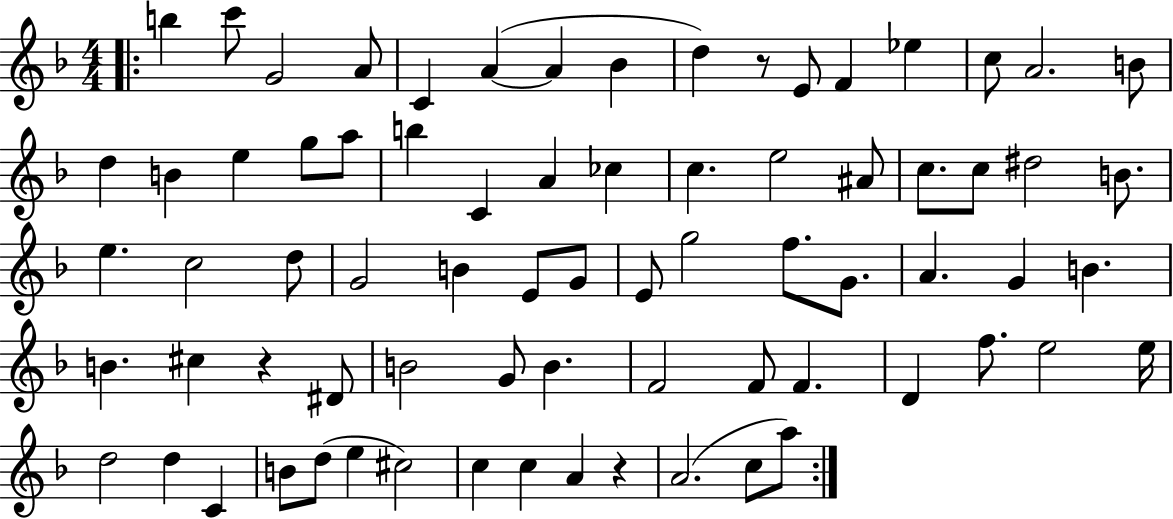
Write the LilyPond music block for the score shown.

{
  \clef treble
  \numericTimeSignature
  \time 4/4
  \key f \major
  \repeat volta 2 { \bar ".|:" b''4 c'''8 g'2 a'8 | c'4 a'4~( a'4 bes'4 | d''4) r8 e'8 f'4 ees''4 | c''8 a'2. b'8 | \break d''4 b'4 e''4 g''8 a''8 | b''4 c'4 a'4 ces''4 | c''4. e''2 ais'8 | c''8. c''8 dis''2 b'8. | \break e''4. c''2 d''8 | g'2 b'4 e'8 g'8 | e'8 g''2 f''8. g'8. | a'4. g'4 b'4. | \break b'4. cis''4 r4 dis'8 | b'2 g'8 b'4. | f'2 f'8 f'4. | d'4 f''8. e''2 e''16 | \break d''2 d''4 c'4 | b'8 d''8( e''4 cis''2) | c''4 c''4 a'4 r4 | a'2.( c''8 a''8) | \break }
}